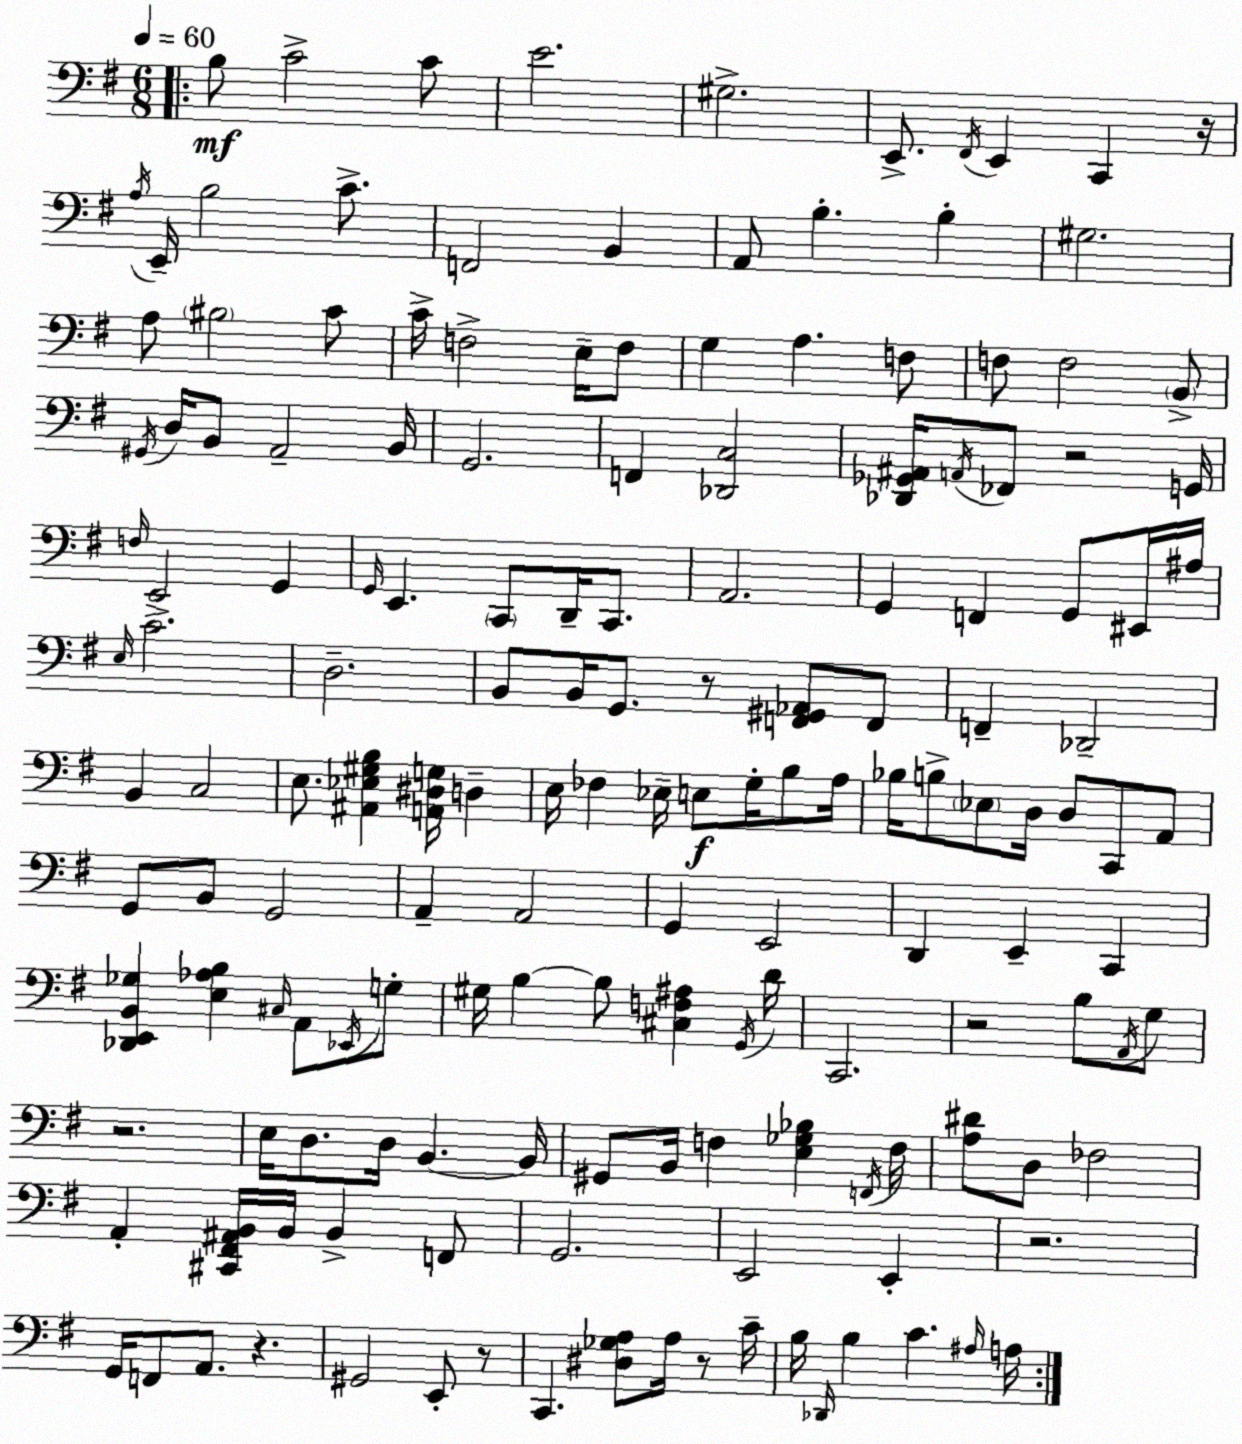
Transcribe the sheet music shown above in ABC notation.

X:1
T:
M:6/8
L:1/8
Q:1/4=60
K:G clef=bass
|: !mf!B, !accent!C4 C | E6 | !accent!^G,6 | !accent!E,,3/2 {/F,,/2} E,,2 C,,2 z/2 |
{/A,/2} !tenuto!E,,/2 B,4 !accent!C3/2 | =F,,4 B,,2 | A,, .B,3 .B,2 | ^G,6 |
A, ^B,4 C | !accent!C/2 !accent!=F,4 !tenuto!E,/2 =F, | G,2 A,3 =F, | =F, =F,4 !accent!B,, |
{/^G,,/2} D,/2 B,, !tenuto!A,,4 B,,/2 | G,,6 | =F,,2 [_D,,C,]4 | [_D,,_G,,^A,,]/2 {/=A,,/2} _F,, z4 =G,,/2 |
{=F,/2} !accent!E,,4 G,,2 | {G,,/2} E,,3 C,, !tenuto!D,,/2 C,,3/2 | A,,6 | G,,2 =F,,2 G,, ^E,,/2 ^A,/2 |
{E,/2} C6 | !tenuto!D,6 | B,, B,,/2 G,,3/2 z [=F,,^G,,_A,,] =F,, | !tenuto!=F,,2 !tenuto!_D,,4 |
B,,2 C,4 | E,3/2 [^A,,_E,^G,B,]2 [=A,,^D,=G,]/2 !tenuto!=D,2 | E,/2 _F,2 !tenuto!_E,/2 !f!=E, .G,/2 B, A,/2 | _B,/2 !accent!=B, _E, D,/2 D, C,, A,, |
G,, B,, G,,4 | !tenuto!A,,2 A,,4 | G,,2 E,,4 | D,,2 !tenuto!E,,2 C,,2 |
[_D,,E,,B,,_G,]2 [E,_A,B,]2 {^C,/2} =A,, {/_E,,/2} .=G, | ^G,/2 B,2- B, [^C,=F,^A,]2 {/=G,,/2} D/2 | C,,6 | z4 B, {/A,,/2} G, |
z6 | E,/2 D,3/2 D,/2 B,,3- B,,/2 | ^G,, B,,/2 =F,2 [E,_G,_B,]2 {/=F,,/2} =F,/2 | [A,^D] =D, _F,4 |
.A,,2 [^C,,F,,^A,,B,,]/2 B,,/2 !accent!B,,2 =F,, | G,,6 | E,,4 .E,,2 | z6 |
G,,/2 =F,, A,,3/2 z3 | ^G,,4 .E,, z | C,,3 [^D,_G,A,] A,/2 z !tenuto!C/2 | B,/2 {_D,,/2} B,2 C3 {^A,/2} =A,/2 :|